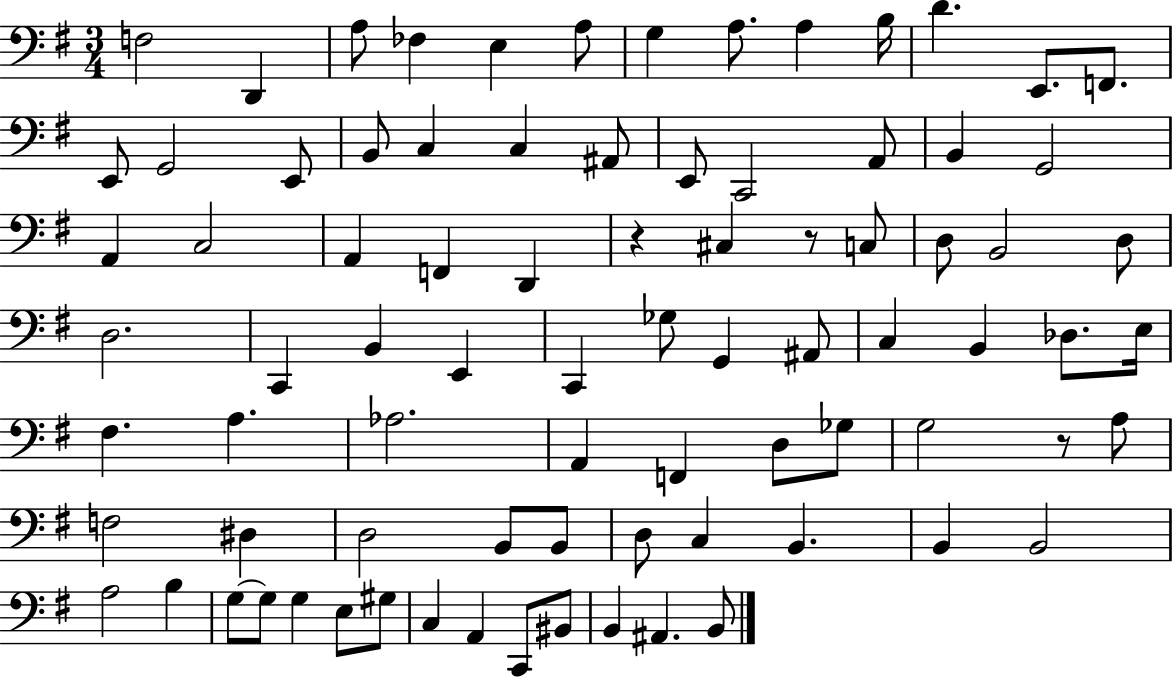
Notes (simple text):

F3/h D2/q A3/e Fb3/q E3/q A3/e G3/q A3/e. A3/q B3/s D4/q. E2/e. F2/e. E2/e G2/h E2/e B2/e C3/q C3/q A#2/e E2/e C2/h A2/e B2/q G2/h A2/q C3/h A2/q F2/q D2/q R/q C#3/q R/e C3/e D3/e B2/h D3/e D3/h. C2/q B2/q E2/q C2/q Gb3/e G2/q A#2/e C3/q B2/q Db3/e. E3/s F#3/q. A3/q. Ab3/h. A2/q F2/q D3/e Gb3/e G3/h R/e A3/e F3/h D#3/q D3/h B2/e B2/e D3/e C3/q B2/q. B2/q B2/h A3/h B3/q G3/e G3/e G3/q E3/e G#3/e C3/q A2/q C2/e B#2/e B2/q A#2/q. B2/e